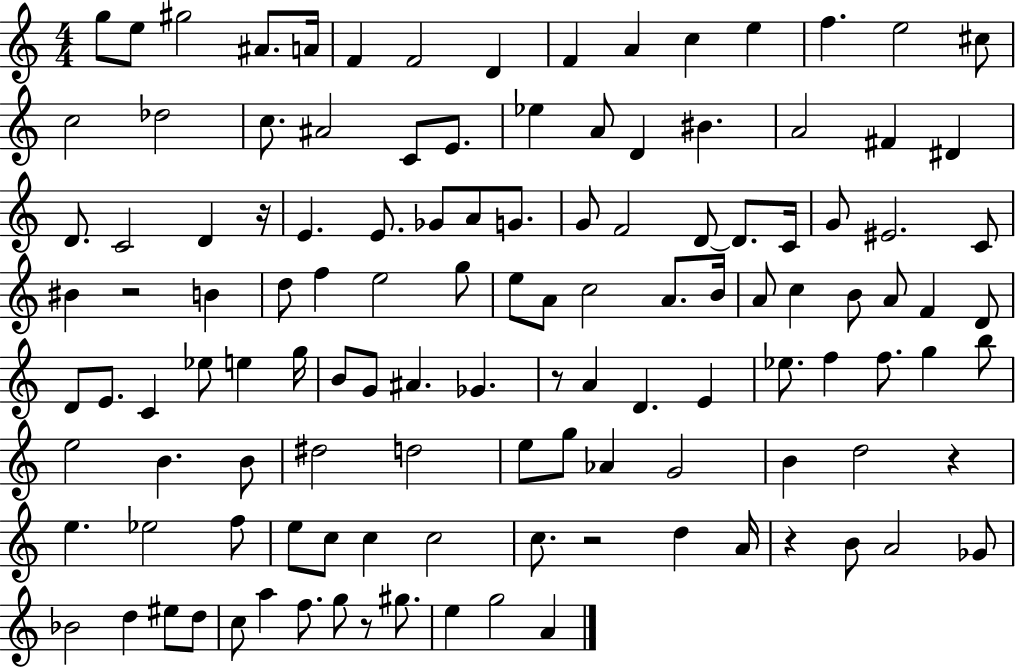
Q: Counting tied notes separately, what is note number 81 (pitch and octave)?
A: B4